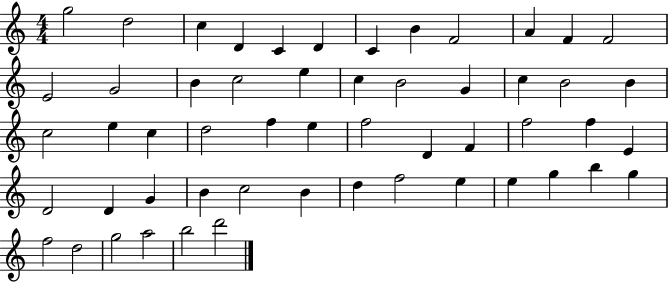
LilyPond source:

{
  \clef treble
  \numericTimeSignature
  \time 4/4
  \key c \major
  g''2 d''2 | c''4 d'4 c'4 d'4 | c'4 b'4 f'2 | a'4 f'4 f'2 | \break e'2 g'2 | b'4 c''2 e''4 | c''4 b'2 g'4 | c''4 b'2 b'4 | \break c''2 e''4 c''4 | d''2 f''4 e''4 | f''2 d'4 f'4 | f''2 f''4 e'4 | \break d'2 d'4 g'4 | b'4 c''2 b'4 | d''4 f''2 e''4 | e''4 g''4 b''4 g''4 | \break f''2 d''2 | g''2 a''2 | b''2 d'''2 | \bar "|."
}